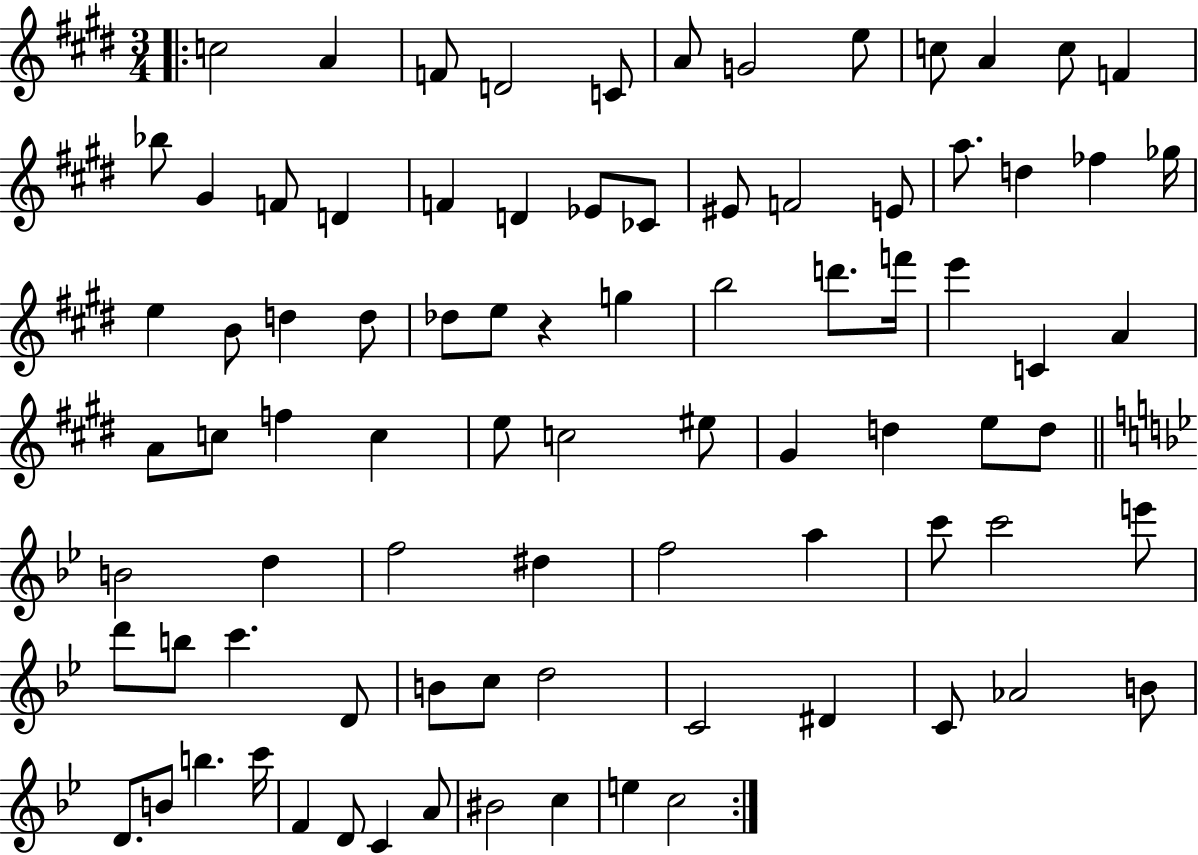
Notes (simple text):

C5/h A4/q F4/e D4/h C4/e A4/e G4/h E5/e C5/e A4/q C5/e F4/q Bb5/e G#4/q F4/e D4/q F4/q D4/q Eb4/e Cb4/e E#4/e F4/h E4/e A5/e. D5/q Fb5/q Gb5/s E5/q B4/e D5/q D5/e Db5/e E5/e R/q G5/q B5/h D6/e. F6/s E6/q C4/q A4/q A4/e C5/e F5/q C5/q E5/e C5/h E#5/e G#4/q D5/q E5/e D5/e B4/h D5/q F5/h D#5/q F5/h A5/q C6/e C6/h E6/e D6/e B5/e C6/q. D4/e B4/e C5/e D5/h C4/h D#4/q C4/e Ab4/h B4/e D4/e. B4/e B5/q. C6/s F4/q D4/e C4/q A4/e B#4/h C5/q E5/q C5/h